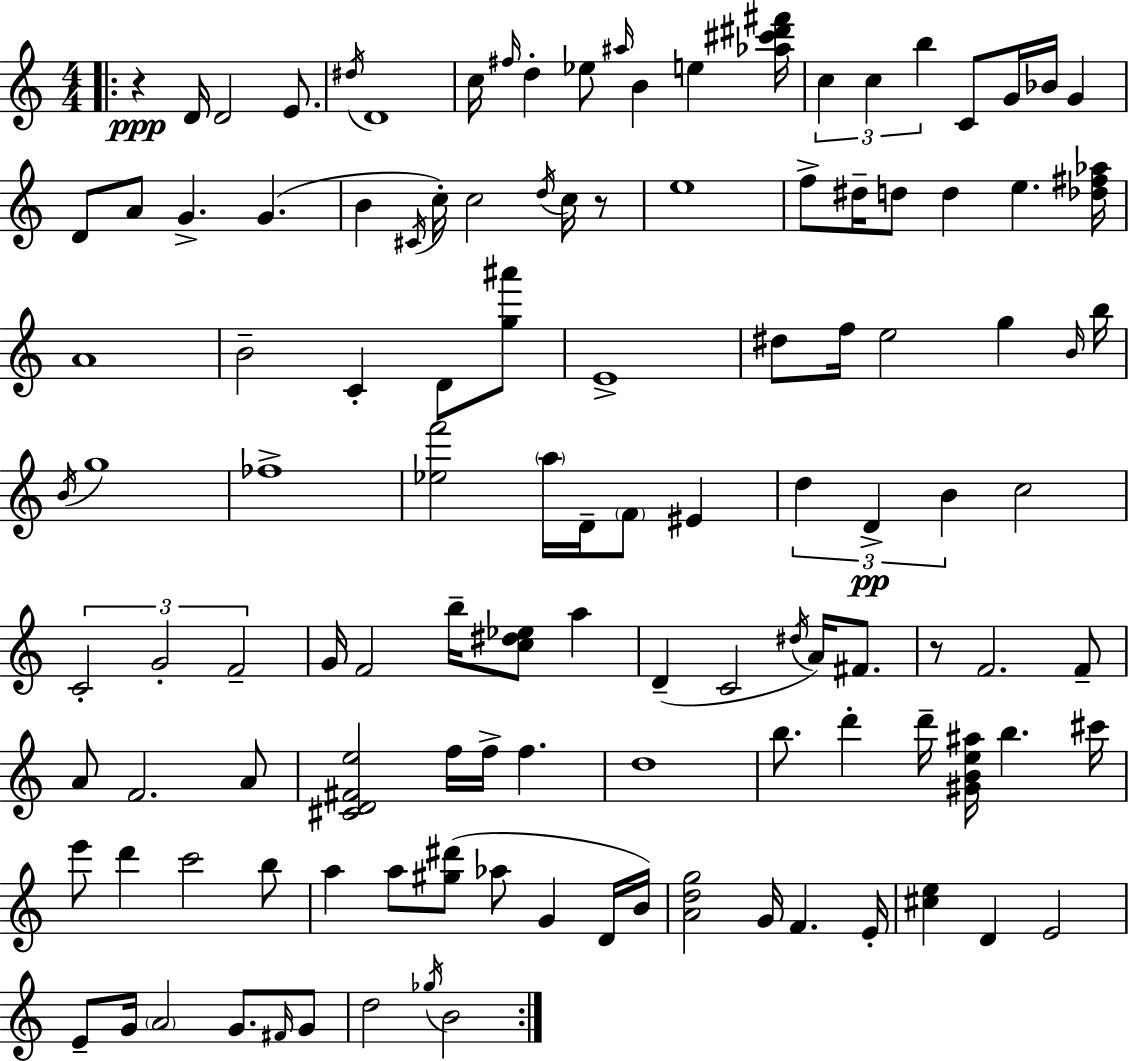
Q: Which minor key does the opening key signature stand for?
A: A minor